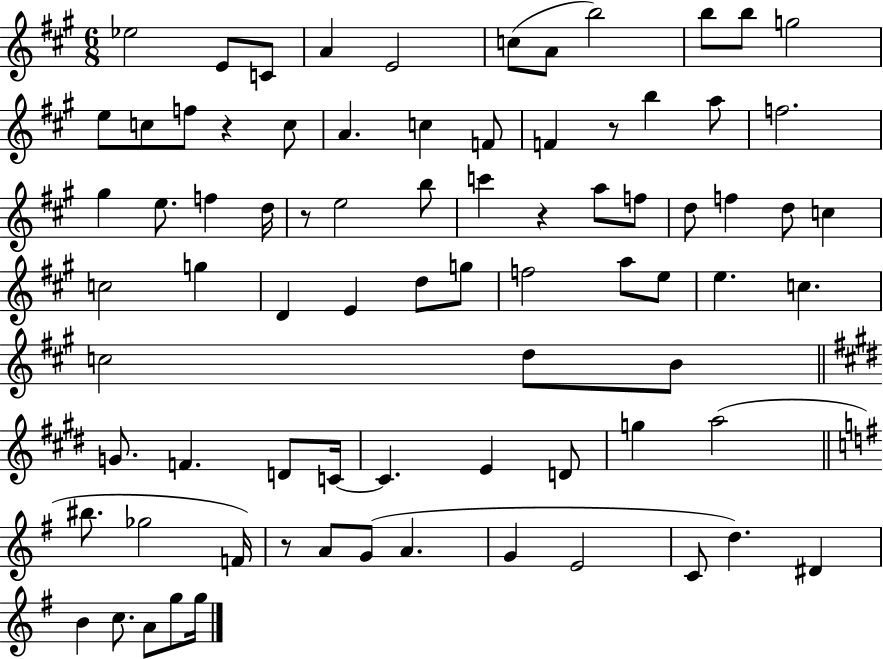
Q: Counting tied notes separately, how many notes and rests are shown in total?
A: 79